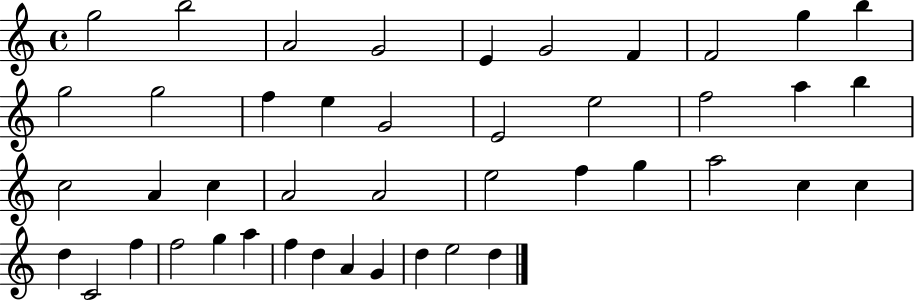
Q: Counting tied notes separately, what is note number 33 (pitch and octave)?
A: C4